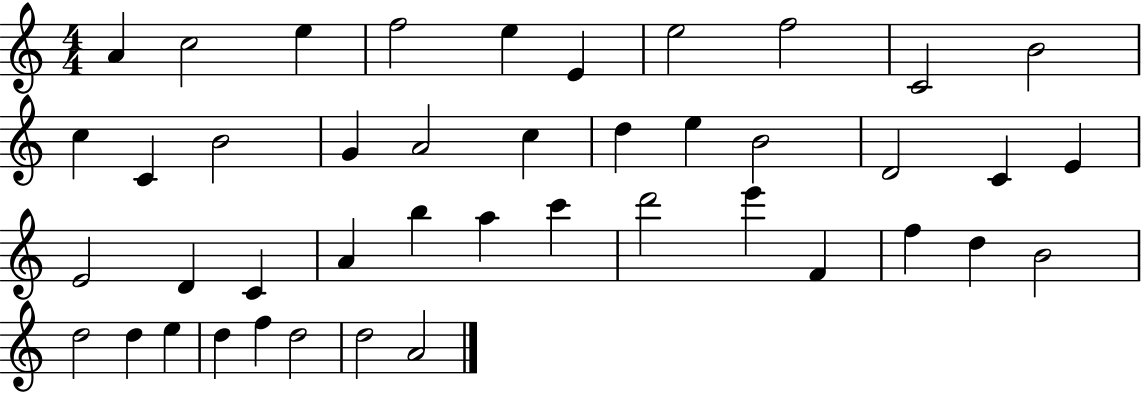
X:1
T:
M:4/4
L:1/8
K:C
A2 c4 e2 | f4 e2 E2 | e4 f4 | C4 B4 |
c2 C2 B4 | G2 A4 c2 | d2 e2 B4 | D4 C2 E2 |
E4 D2 C2 | A2 b2 a2 c'2 | d'4 e'2 F2 | f2 d2 B4 |
d4 d2 e2 | d2 f2 d4 | d4 A4 |]